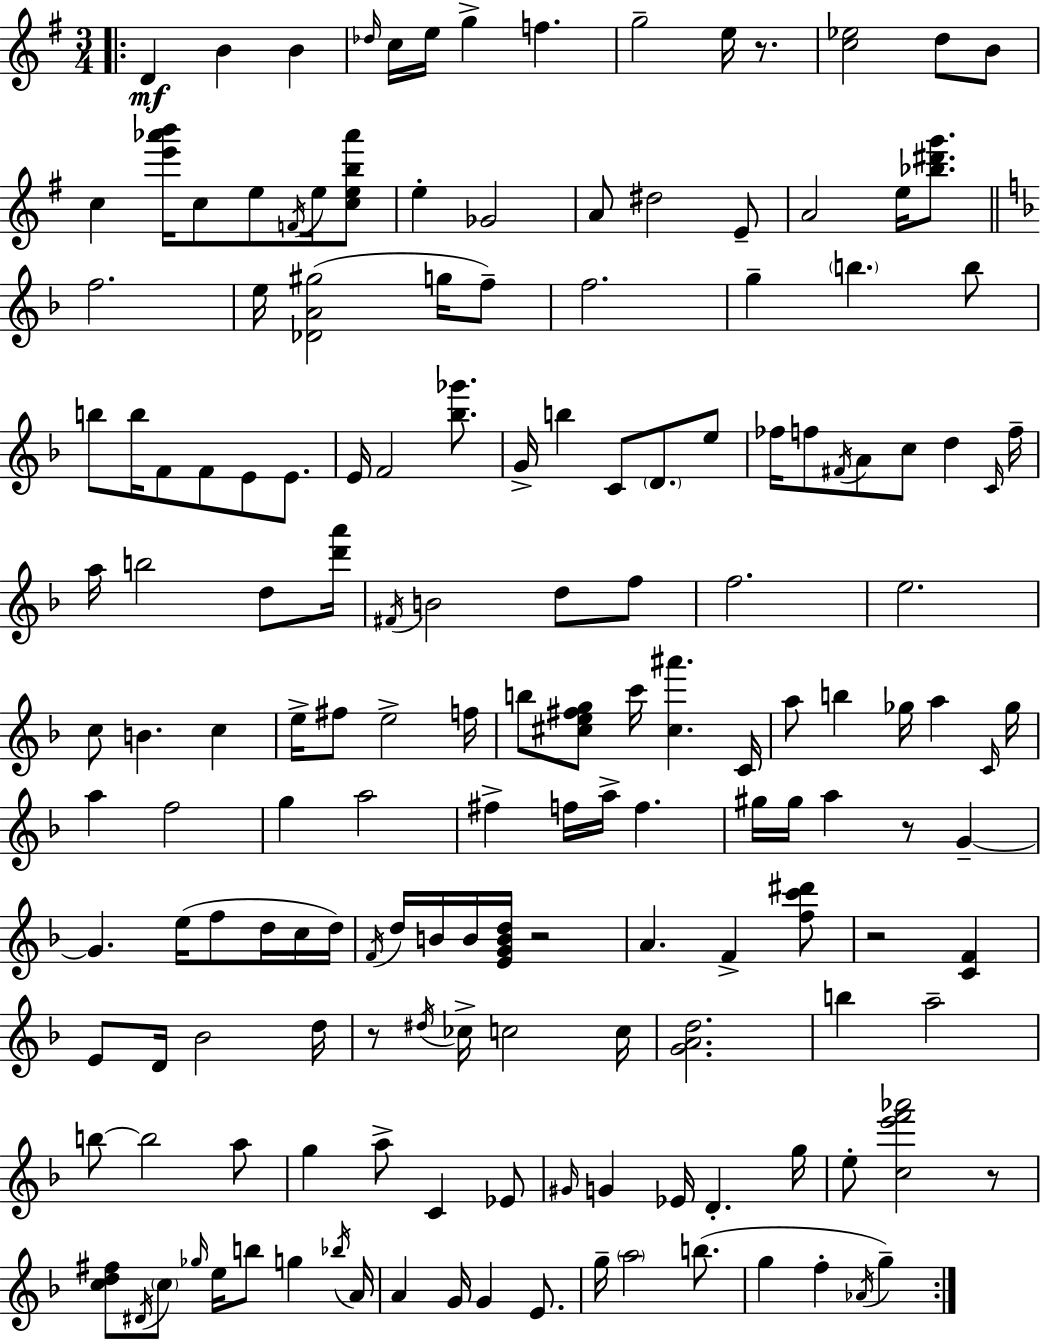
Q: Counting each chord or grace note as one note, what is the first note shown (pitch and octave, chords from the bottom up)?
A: D4